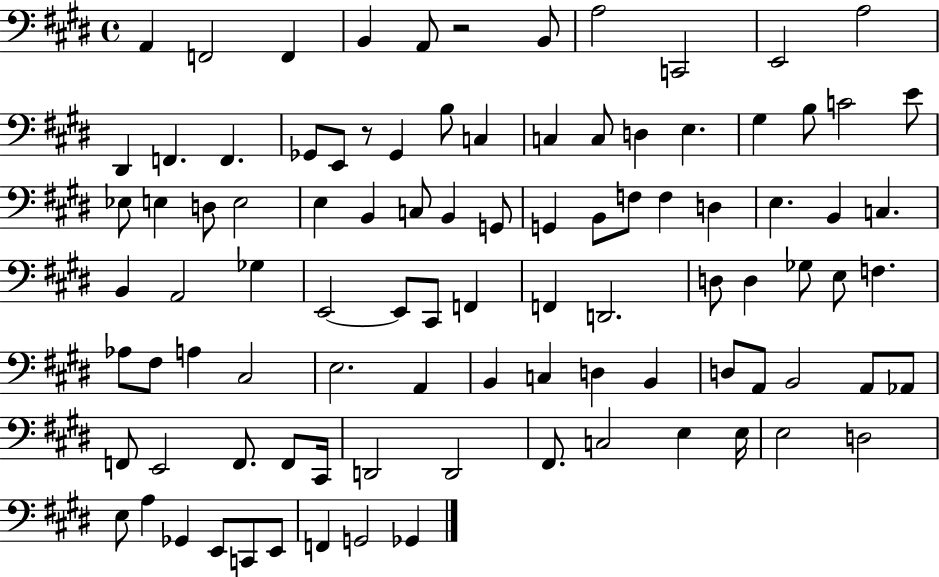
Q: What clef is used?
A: bass